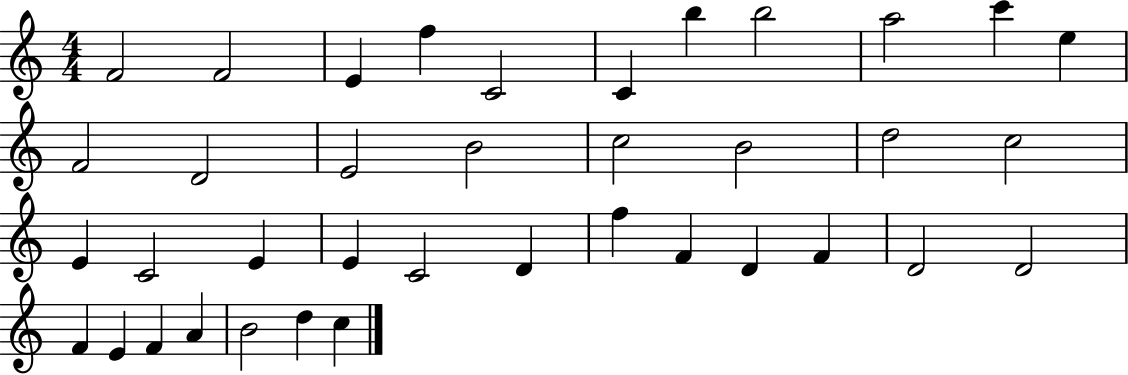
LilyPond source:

{
  \clef treble
  \numericTimeSignature
  \time 4/4
  \key c \major
  f'2 f'2 | e'4 f''4 c'2 | c'4 b''4 b''2 | a''2 c'''4 e''4 | \break f'2 d'2 | e'2 b'2 | c''2 b'2 | d''2 c''2 | \break e'4 c'2 e'4 | e'4 c'2 d'4 | f''4 f'4 d'4 f'4 | d'2 d'2 | \break f'4 e'4 f'4 a'4 | b'2 d''4 c''4 | \bar "|."
}